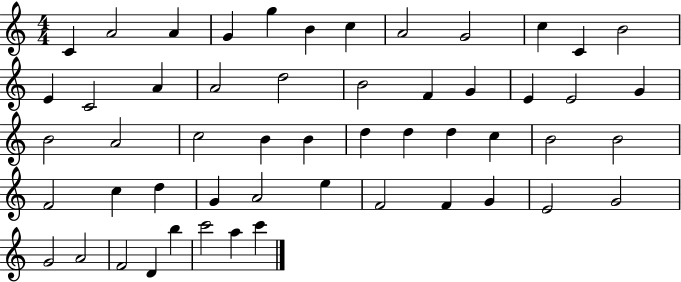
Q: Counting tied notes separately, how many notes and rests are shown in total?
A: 53